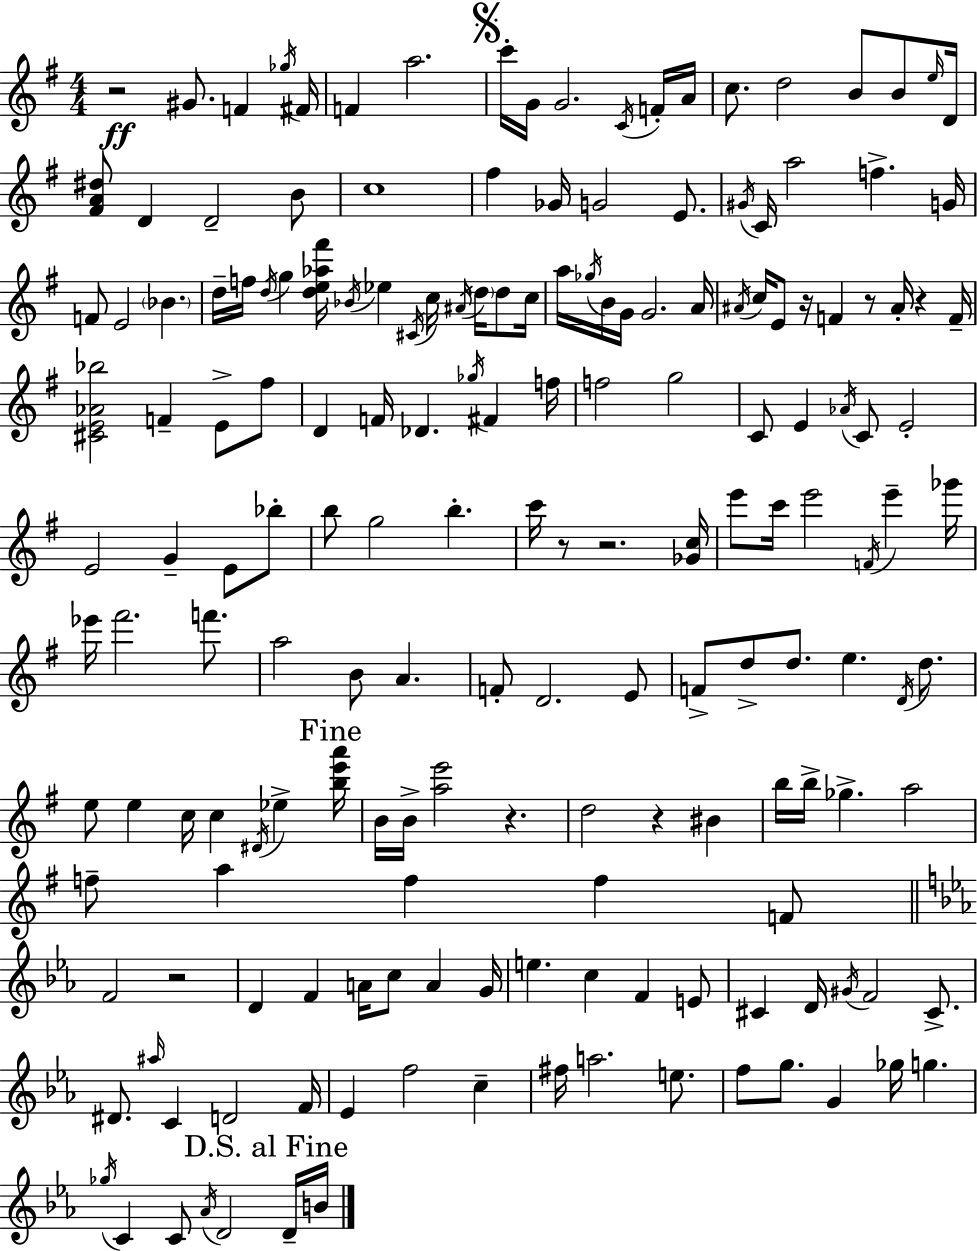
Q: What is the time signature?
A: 4/4